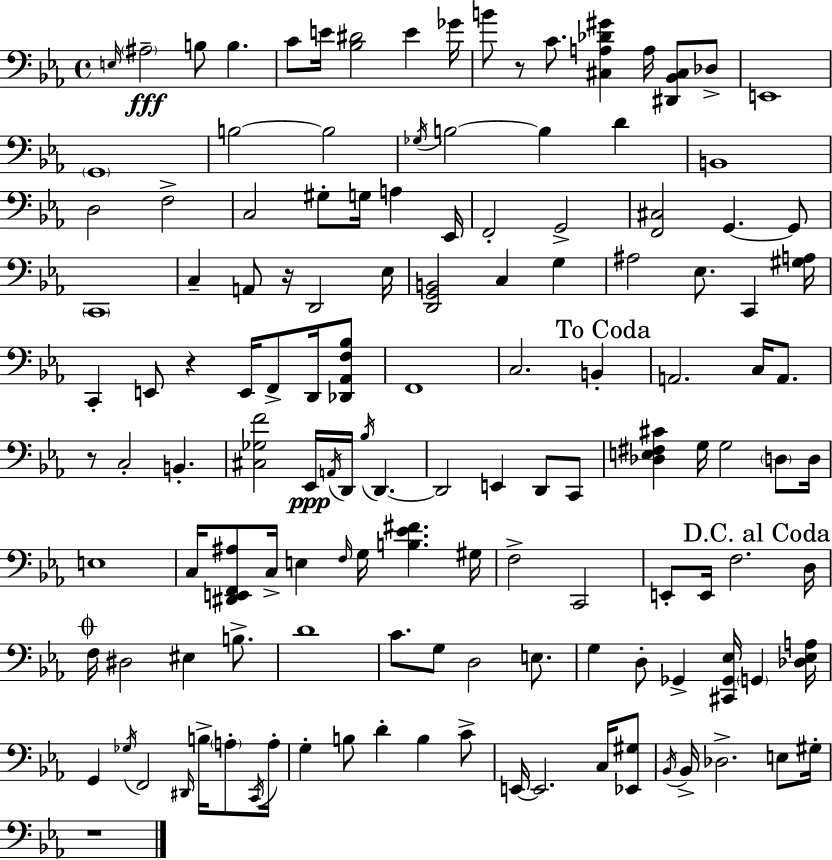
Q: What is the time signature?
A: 4/4